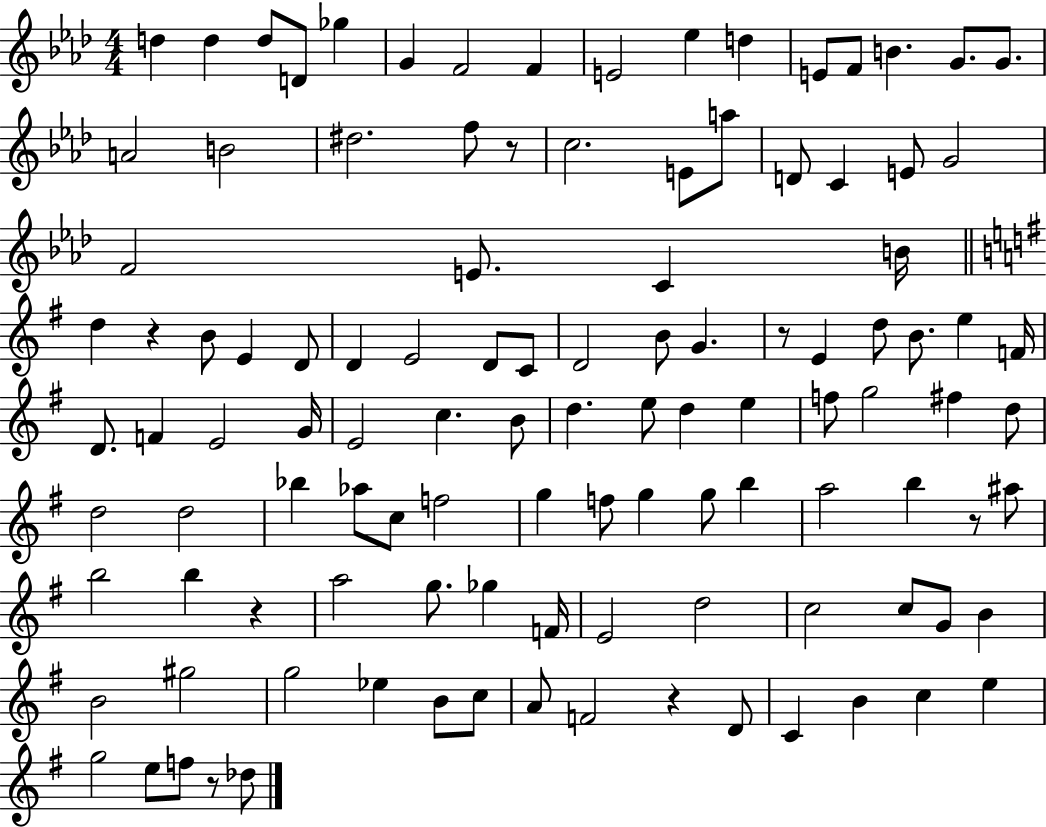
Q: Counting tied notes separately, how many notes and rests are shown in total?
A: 112